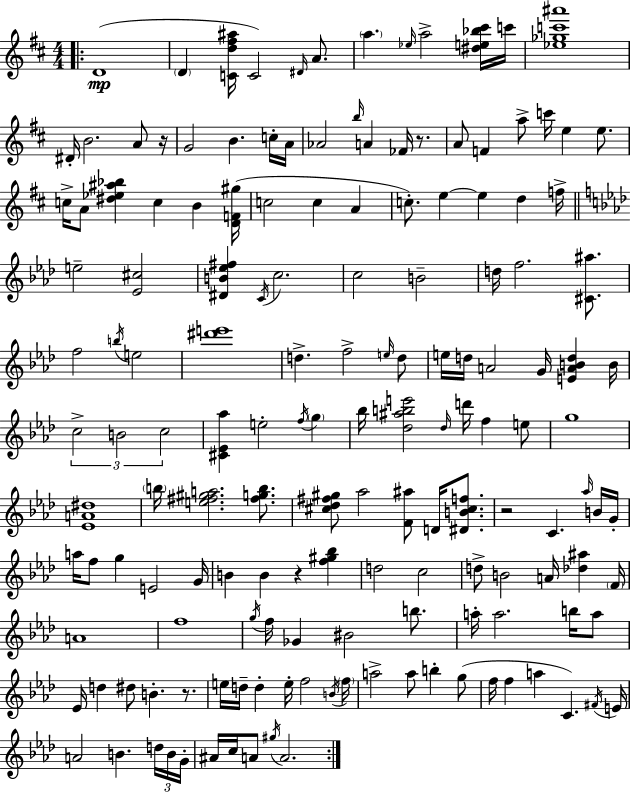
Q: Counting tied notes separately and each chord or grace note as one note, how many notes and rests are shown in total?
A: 156